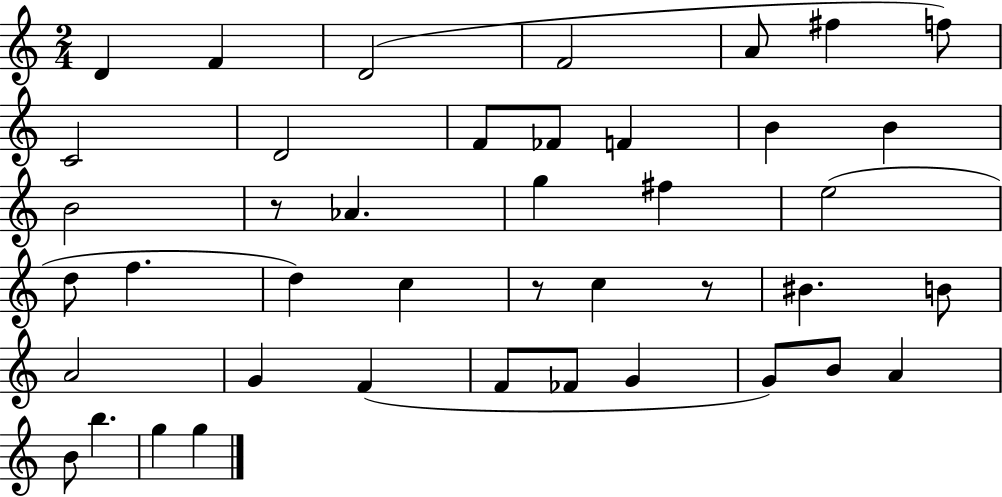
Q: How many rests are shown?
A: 3